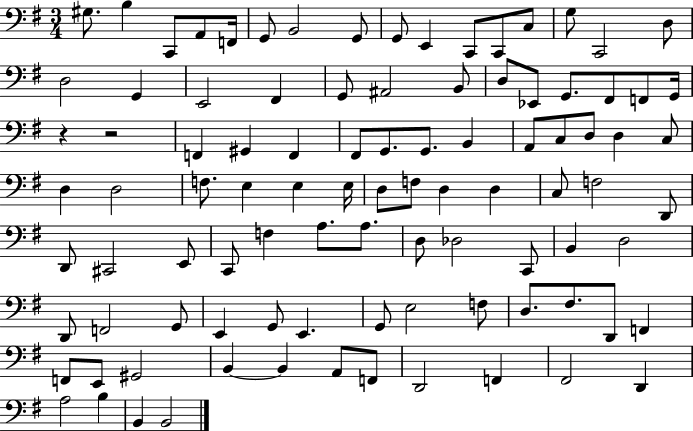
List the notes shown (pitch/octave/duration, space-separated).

G#3/e. B3/q C2/e A2/e F2/s G2/e B2/h G2/e G2/e E2/q C2/e C2/e C3/e G3/e C2/h D3/e D3/h G2/q E2/h F#2/q G2/e A#2/h B2/e D3/e Eb2/e G2/e. F#2/e F2/e G2/s R/q R/h F2/q G#2/q F2/q F#2/e G2/e. G2/e. B2/q A2/e C3/e D3/e D3/q C3/e D3/q D3/h F3/e. E3/q E3/q E3/s D3/e F3/e D3/q D3/q C3/e F3/h D2/e D2/e C#2/h E2/e C2/e F3/q A3/e. A3/e. D3/e Db3/h C2/e B2/q D3/h D2/e F2/h G2/e E2/q G2/e E2/q. G2/e E3/h F3/e D3/e. F#3/e. D2/e F2/q F2/e E2/e G#2/h B2/q B2/q A2/e F2/e D2/h F2/q F#2/h D2/q A3/h B3/q B2/q B2/h